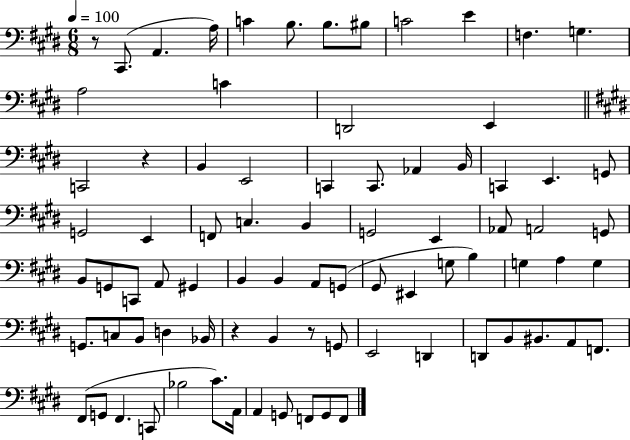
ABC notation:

X:1
T:
M:6/8
L:1/8
Q:1/4=100
K:E clef=bass
z (C,,3/2 A,,3 A,/2) | =C2 B,3/2 B,3/2 ^B, | =C4 E2 | =F,3 =G,3 |
A,4 =C2 | =D,,4 E,,2 ||
K:E clef=bass
=C,,4 z2 | B,,2 E,,4 | =C,,2 =C,,3/2 _A,,2 B,,/2 | =C,,2 E,,3 =G,, |
=G,,4 E,,2 | =F,, =C,3 B,,2 | =G,,4 E,,2 | _A,, =A,,4 =G,, |
B,, =G,, =C,, A,, ^G,,2 | B,,2 B,,2 A,, (=G,, | G,, ^E,,2 =G, B,2) | =G,2 A,2 =G,2 |
=G,,3/2 =C, B,, =D,2 _B,,/2 | z2 B,,2 z =G,, | E,,4 =D,,2 | =D,, B,, ^B,,3/2 A,, =F,,3/2 |
(F,, =G,, F,,3 =C,, | _B,4 C3/2) A,,/2 | A,,2 =G,, =F,, =G,, =F,, |]